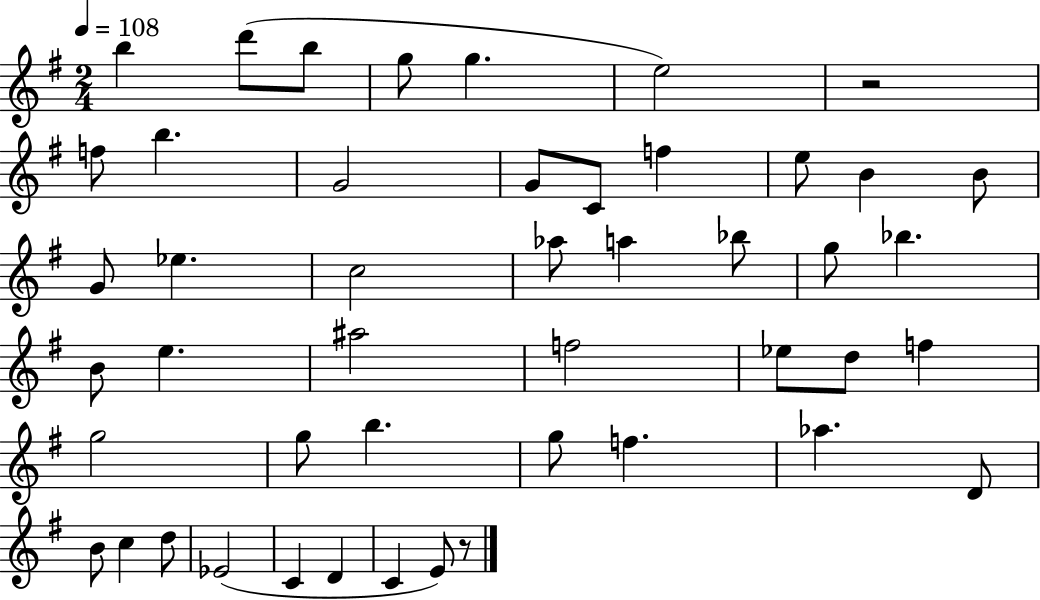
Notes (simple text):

B5/q D6/e B5/e G5/e G5/q. E5/h R/h F5/e B5/q. G4/h G4/e C4/e F5/q E5/e B4/q B4/e G4/e Eb5/q. C5/h Ab5/e A5/q Bb5/e G5/e Bb5/q. B4/e E5/q. A#5/h F5/h Eb5/e D5/e F5/q G5/h G5/e B5/q. G5/e F5/q. Ab5/q. D4/e B4/e C5/q D5/e Eb4/h C4/q D4/q C4/q E4/e R/e